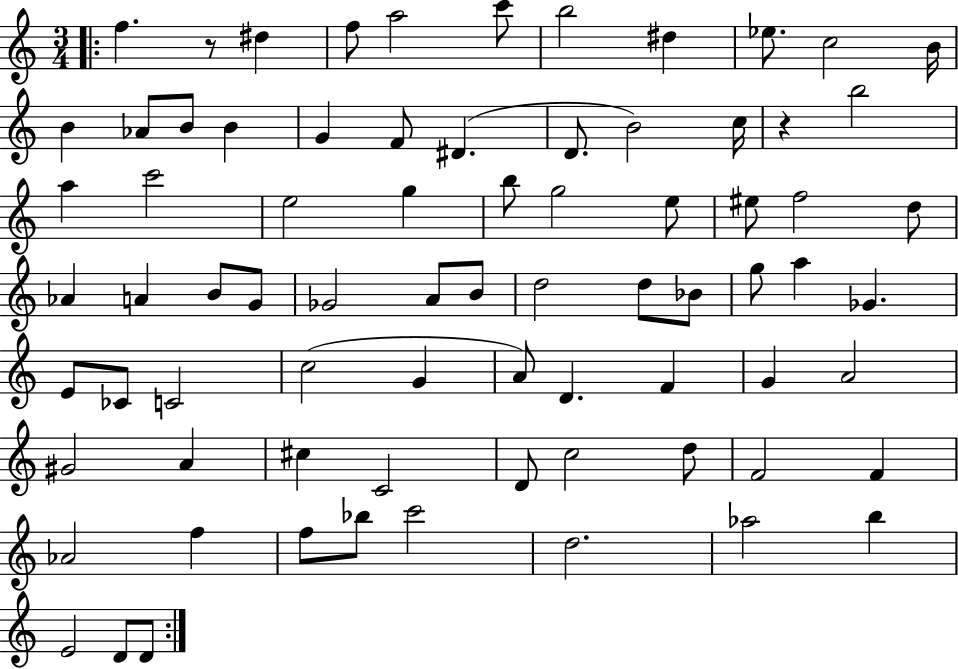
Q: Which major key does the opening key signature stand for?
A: C major